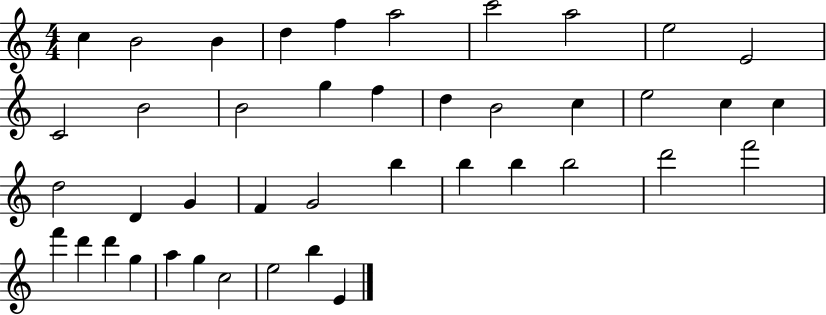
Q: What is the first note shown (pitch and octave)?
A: C5